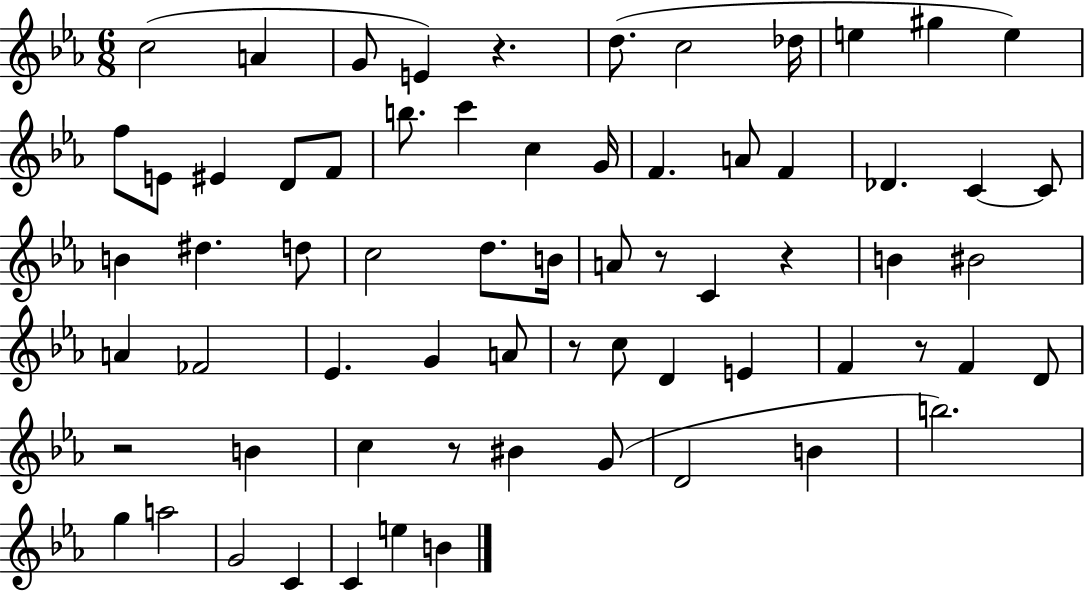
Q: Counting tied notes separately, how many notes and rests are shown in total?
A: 67